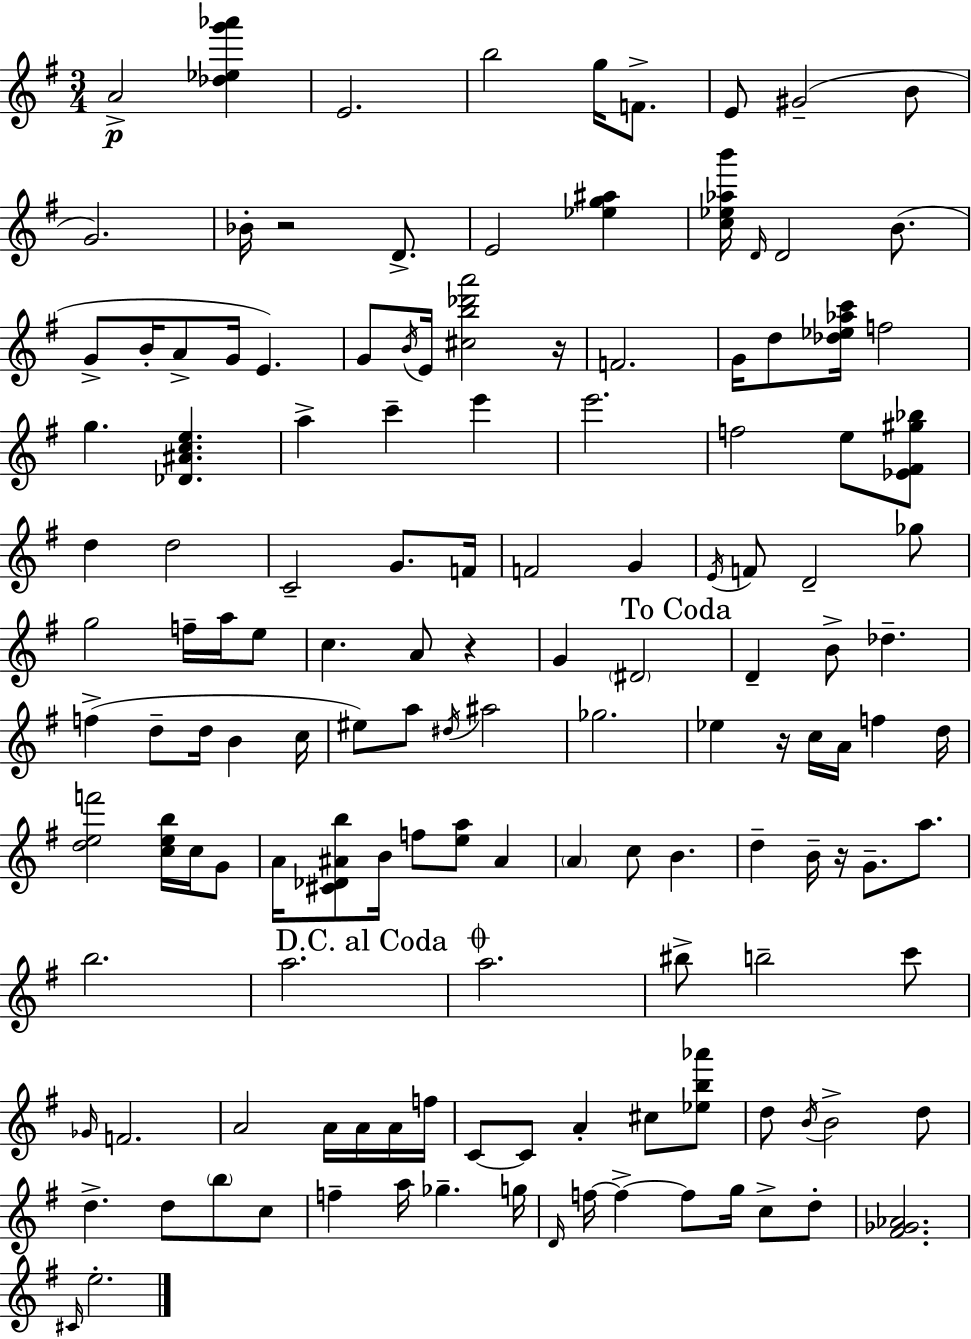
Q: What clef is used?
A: treble